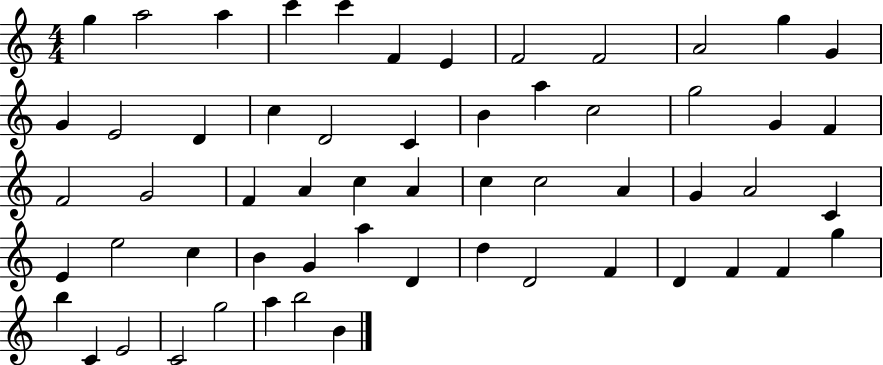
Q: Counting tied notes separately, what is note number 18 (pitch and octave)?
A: C4